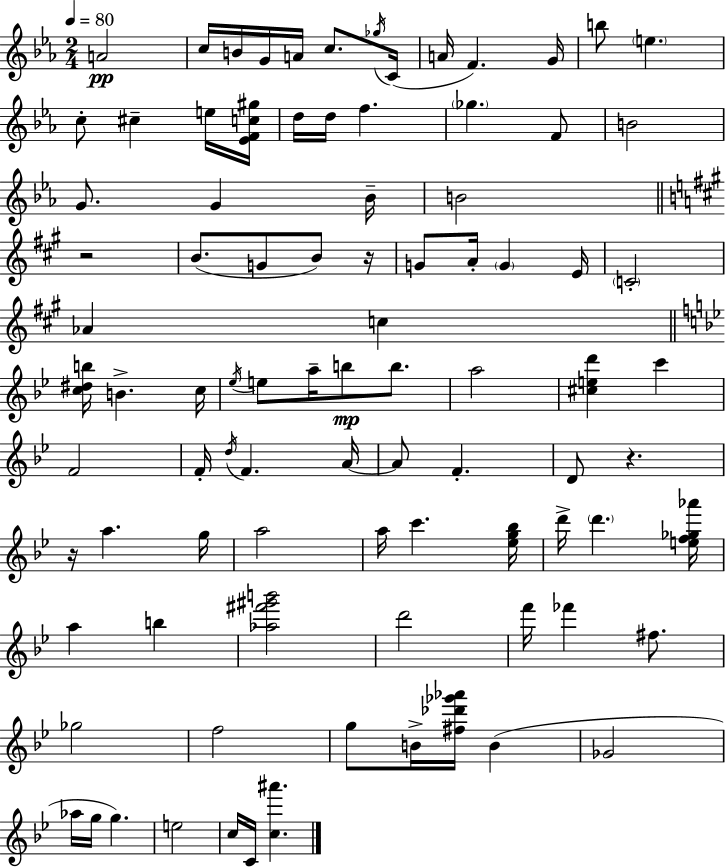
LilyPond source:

{
  \clef treble
  \numericTimeSignature
  \time 2/4
  \key c \minor
  \tempo 4 = 80
  a'2\pp | c''16 b'16 g'16 a'16 c''8. \acciaccatura { ges''16 } c'16( | a'16 f'4.) g'16 | b''8 \parenthesize e''4. | \break c''8-. cis''4-- e''16 <ees' f' c'' gis''>16 | d''16 d''16 f''4. | \parenthesize ges''4. f'8 | b'2 | \break g'8. g'4 bes'16-- | b'2 | \bar "||" \break \key a \major r2 | b'8.( g'8 b'8) r16 | g'8 a'16-. \parenthesize g'4 e'16 | \parenthesize c'2-. | \break aes'4 c''4 | \bar "||" \break \key g \minor <c'' dis'' b''>16 b'4.-> c''16 | \acciaccatura { ees''16 } e''8 a''16-- b''8\mp b''8. | a''2 | <cis'' e'' d'''>4 c'''4 | \break f'2 | f'16-. \acciaccatura { d''16 } f'4. a'16~ | a'8 f'4.-. | d'8 r4. | \break r16 a''4. g''16 | a''2 | a''16 c'''4. <ees'' g'' bes''>16 | d'''16-> \parenthesize d'''4. <e'' f'' ges'' aes'''>16 | \break a''4 b''4 | <aes'' fis''' gis''' b'''>2 | d'''2 | f'''16 fes'''4 fis''8. | \break ges''2 | f''2 | g''8 b'16-> <fis'' des''' ges''' aes'''>16 b'4( | ges'2 | \break aes''16 g''16 g''4.) | e''2 | c''16 c'16 <c'' ais'''>4. | \bar "|."
}